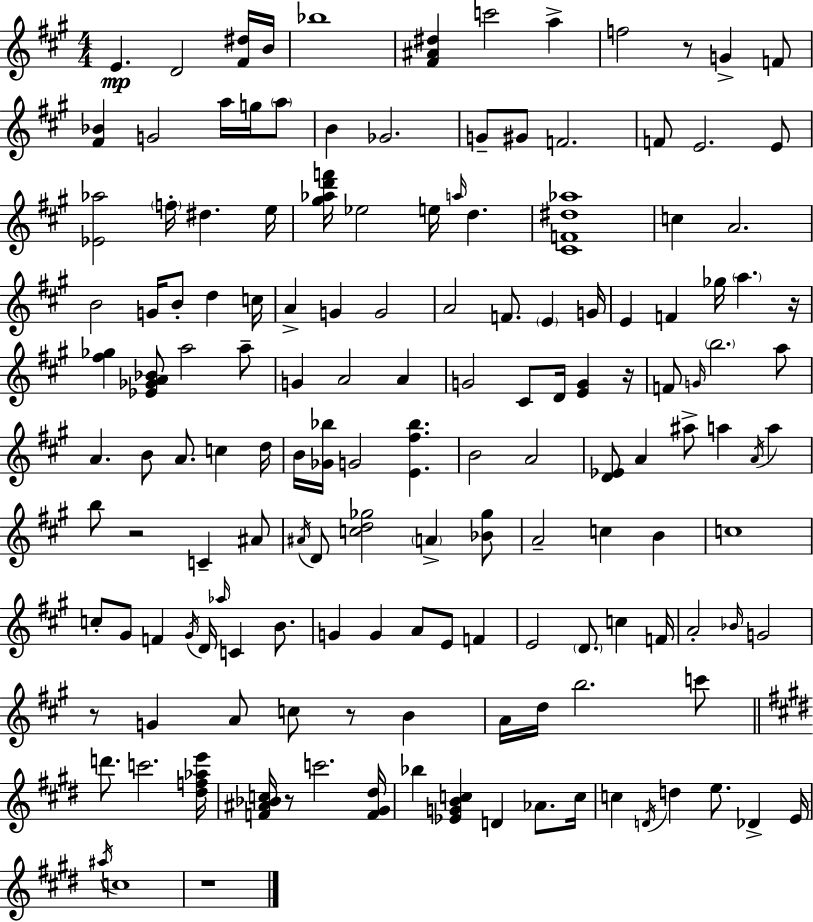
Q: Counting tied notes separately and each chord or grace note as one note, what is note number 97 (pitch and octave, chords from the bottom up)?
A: C5